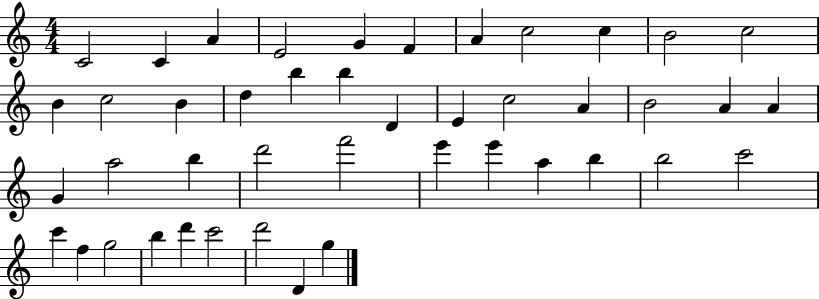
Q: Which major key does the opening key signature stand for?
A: C major